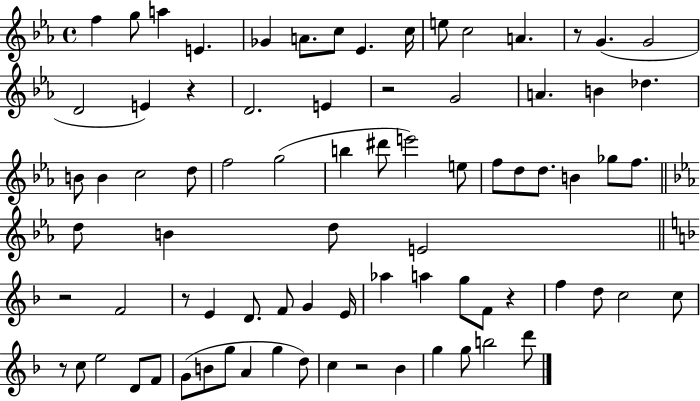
X:1
T:
M:C
L:1/8
K:Eb
f2 g =a2 =E3 | _G2 =A3/2 c E3 c/2 | =e c4 =A3 | z (G3 G4 |
D4 =E2) z2 | D6 =E2 | z4 G4 | =A3 =B2 _d3 |
=B =B2 c4 d | f4 (g4 | =b2 ^d' =e'4) =e | f d d3/2 =B2 _g f3/2 ||
K:Eb
d =B2 d =E4 ||
K:Dm
z4 F4 | z E2 D3/2 F G2 E/2 | _a2 =a2 g F z2 | f2 d c4 c |
z c e4 D F | (G =B g A2 g2 d) | c2 z4 B2 | g2 g =b4 d' |]